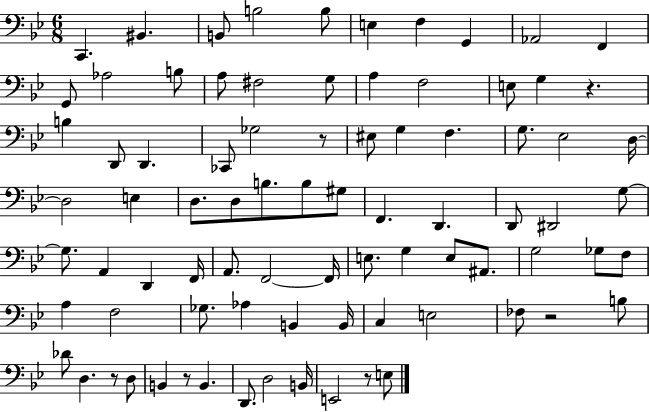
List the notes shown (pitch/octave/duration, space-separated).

C2/q. B#2/q. B2/e B3/h B3/e E3/q F3/q G2/q Ab2/h F2/q G2/e Ab3/h B3/e A3/e F#3/h G3/e A3/q F3/h E3/e G3/q R/q. B3/q D2/e D2/q. Cb2/e Gb3/h R/e E#3/e G3/q F3/q. G3/e. Eb3/h D3/s D3/h E3/q D3/e. D3/e B3/e. B3/e G#3/e F2/q. D2/q. D2/e D#2/h G3/e G3/e. A2/q D2/q F2/s A2/e. F2/h F2/s E3/e. G3/q E3/e A#2/e. G3/h Gb3/e F3/e A3/q F3/h Gb3/e. Ab3/q B2/q B2/s C3/q E3/h Fb3/e R/h B3/e Db4/e D3/q. R/e D3/e B2/q R/e B2/q. D2/e. D3/h B2/s E2/h R/e E3/e